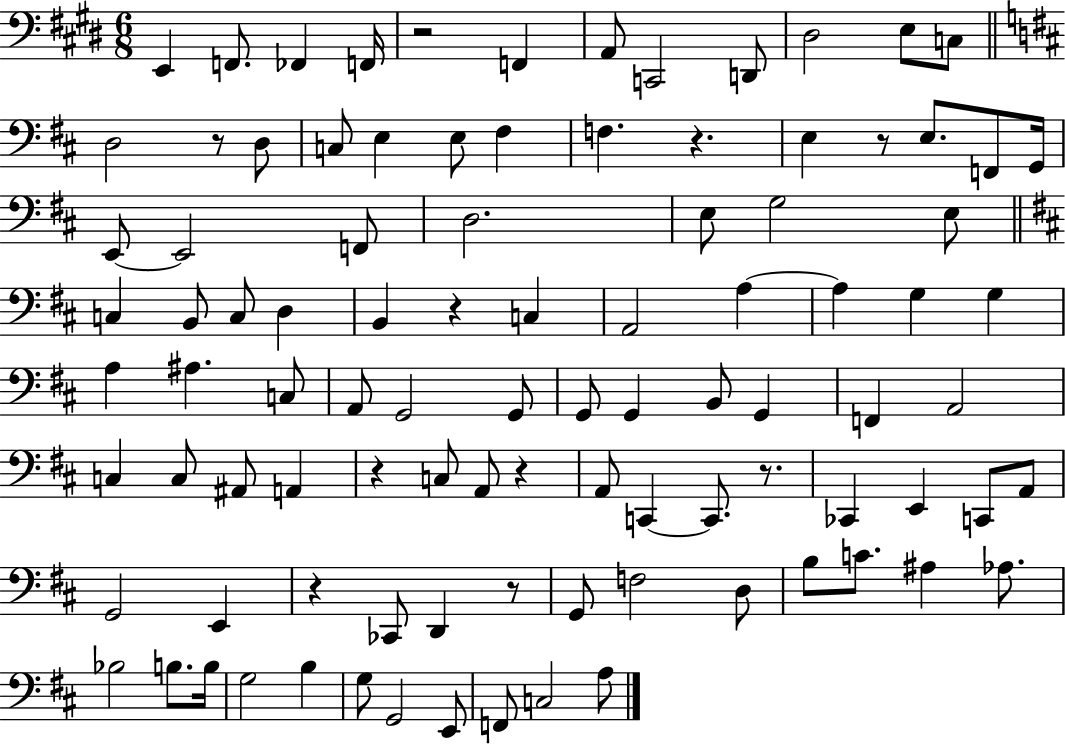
X:1
T:
M:6/8
L:1/8
K:E clef=bass
E,,2 =F,,3/2 _F,,2 =F,,/2 | z4 =F,,2 | A,, =C,,4 =D,, | D,4 E, =C, ||
K:D clef=bass
D,4 z D, | =C, E,2 E, F,2 | =F,3 z3 | E,2 z E,3/2 =F,, G,,/2 |
E,,- E,,4 =F,, | D,6 | E, G,4 E, ||
K:D clef=bass
=C,2 B,, =C, D,2 | B,,2 z2 =C,2 | A,,4 A,2- | A,2 G,2 G,2 |
A,2 ^A,3 =C, | A,, G,,4 G,, | G,, G,,2 B,, G,,2 | =F,,2 A,,4 |
=C,2 =C, ^A,, =A,,2 | z2 =C, A,, z2 | A,, =C,,2- =C,,3/2 z3/2 | _C,,2 E,,2 =C,, A,, |
G,,4 E,,2 | z2 _C,, D,,2 z | G,, =F,4 D, | B, =C3/2 ^A,2 _A,3/2 |
_B,4 =B,3/2 =B,/2 | G,4 B,2 | G, G,,4 E,, | =F,, =C,4 A, |]